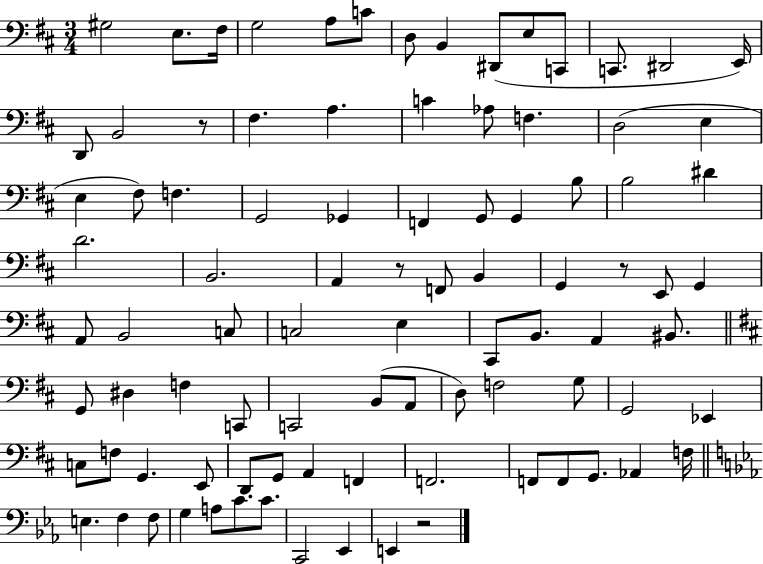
{
  \clef bass
  \numericTimeSignature
  \time 3/4
  \key d \major
  gis2 e8. fis16 | g2 a8 c'8 | d8 b,4 dis,8( e8 c,8 | c,8. dis,2 e,16) | \break d,8 b,2 r8 | fis4. a4. | c'4 aes8 f4. | d2( e4 | \break e4 fis8) f4. | g,2 ges,4 | f,4 g,8 g,4 b8 | b2 dis'4 | \break d'2. | b,2. | a,4 r8 f,8 b,4 | g,4 r8 e,8 g,4 | \break a,8 b,2 c8 | c2 e4 | cis,8 b,8. a,4 bis,8. | \bar "||" \break \key b \minor g,8 dis4 f4 c,8 | c,2 b,8( a,8 | d8) f2 g8 | g,2 ees,4 | \break c8 f8 g,4. e,8 | d,8 g,8 a,4 f,4 | f,2. | f,8 f,8 g,8. aes,4 f16 | \break \bar "||" \break \key ees \major e4. f4 f8 | g4 a8 c'8. c'8. | c,2 ees,4 | e,4 r2 | \break \bar "|."
}